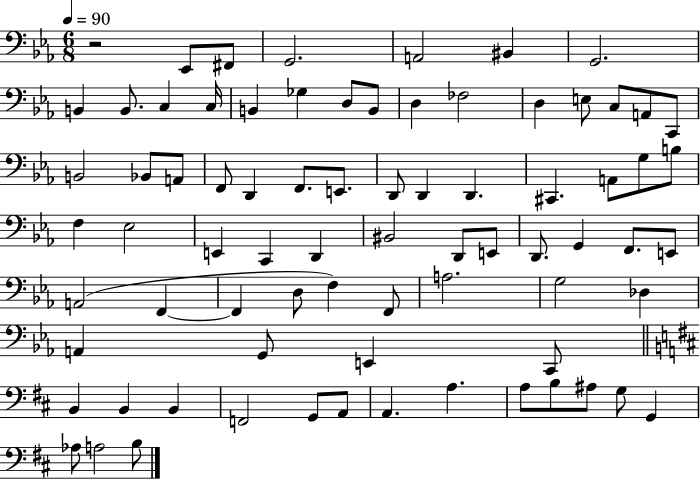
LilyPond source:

{
  \clef bass
  \numericTimeSignature
  \time 6/8
  \key ees \major
  \tempo 4 = 90
  r2 ees,8 fis,8 | g,2. | a,2 bis,4 | g,2. | \break b,4 b,8. c4 c16 | b,4 ges4 d8 b,8 | d4 fes2 | d4 e8 c8 a,8 c,8 | \break b,2 bes,8 a,8 | f,8 d,4 f,8. e,8. | d,8 d,4 d,4. | cis,4. a,8 g8 b8 | \break f4 ees2 | e,4 c,4 d,4 | bis,2 d,8 e,8 | d,8. g,4 f,8. e,8 | \break a,2( f,4~ | f,4 d8 f4) f,8 | a2. | g2 des4 | \break a,4 g,8 e,4 c,8 | \bar "||" \break \key d \major b,4 b,4 b,4 | f,2 g,8 a,8 | a,4. a4. | a8 b8 ais8 g8 g,4 | \break aes8 a2 b8 | \bar "|."
}